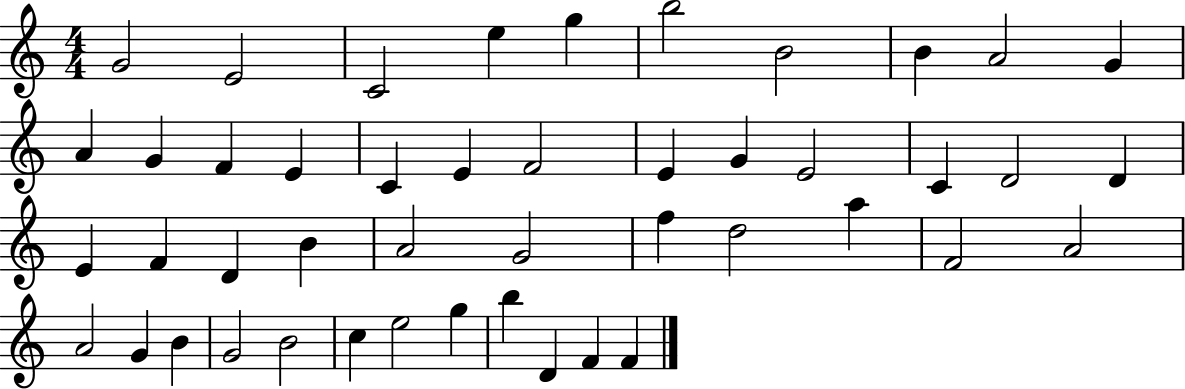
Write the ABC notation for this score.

X:1
T:
M:4/4
L:1/8
K:C
G4 E4 | C4 e2 g2 | b4 B4 | B2 A4 G2 |
A2 G2 F2 E2 | C2 E2 F4 | E2 G2 E4 | C2 D4 D2 |
E2 F2 D2 B2 | A4 G4 | f2 d4 a2 | F4 A4 |
A4 G2 B2 | G4 B4 | c2 e4 g2 | b2 D2 F2 F2 |]